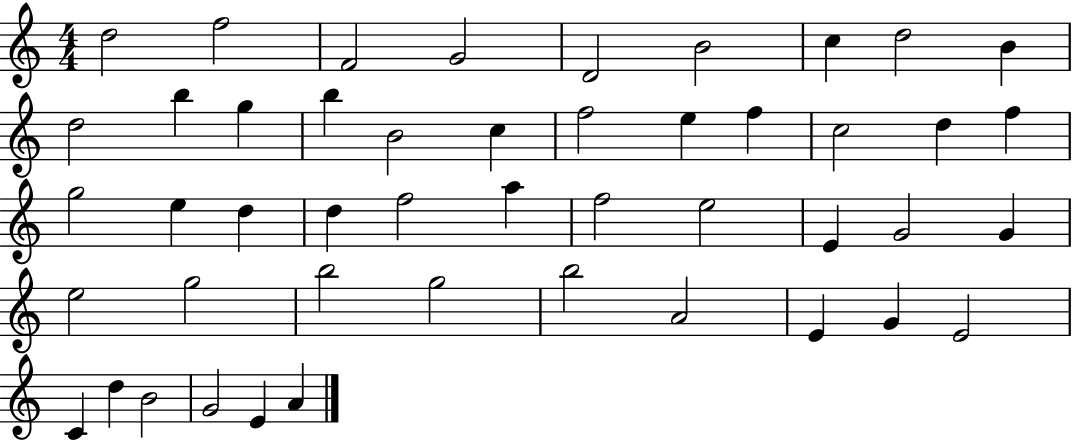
{
  \clef treble
  \numericTimeSignature
  \time 4/4
  \key c \major
  d''2 f''2 | f'2 g'2 | d'2 b'2 | c''4 d''2 b'4 | \break d''2 b''4 g''4 | b''4 b'2 c''4 | f''2 e''4 f''4 | c''2 d''4 f''4 | \break g''2 e''4 d''4 | d''4 f''2 a''4 | f''2 e''2 | e'4 g'2 g'4 | \break e''2 g''2 | b''2 g''2 | b''2 a'2 | e'4 g'4 e'2 | \break c'4 d''4 b'2 | g'2 e'4 a'4 | \bar "|."
}